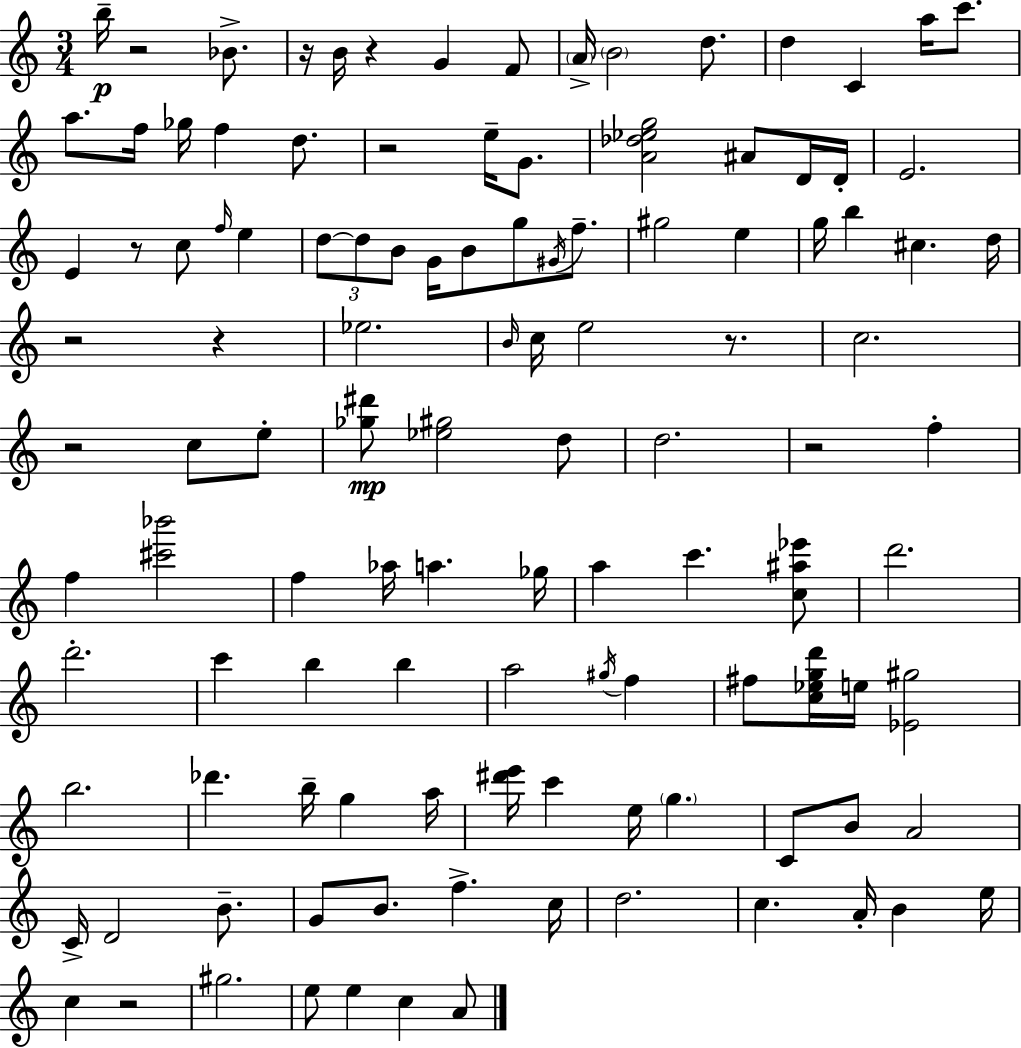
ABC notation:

X:1
T:
M:3/4
L:1/8
K:C
!p!!tenuto!b/2 z4 !accent!_B3/2 | z/2 B/2 z2 G2 F | !accent!A/2 B4 d3/2 | d2 C2 a/2 c'3/2 |
a3/2 f/2 _g/2 f2 d3/2 | z4 !tenuto!e/2 G3/2 | [A_d_eg]4 ^A =D/2 .=D/2 | E6 |
E2 z c {f/2} e2 | (3d- d B G/2 B g {/^G/2} !tenuto!f3/2 | ^g4 e2 | g/2 b2 ^c3 d/2 |
z4 z2 | _e6 | {B/2} c/2 e4 z3/2 | c6 |
z4 c .e | !mp![_g^d'] [_e^g]4 =d | d6 | z4 .f2 |
f2 [^c'_b']4 | f2 _a/2 =a3 _g/2 | a2 c'3 [c^a_e'] | d'6 |
.d'6 | c'2 b2 b2 | a4 {/^g/2} f2 | ^f [c_egd']/2 =e/2 [_E^g]4 |
b6 | _d'3 !tenuto!b/2 g2 a/2 | [^d'e']/2 c'2 e/2 g3 | C B A4 |
!accent!C/2 D4 !tenuto!B3/2 | G B3/2 !accent!f3 c/2 | d6 | c3 .A/2 B2 e/2 |
c2 z4 | ^g6 | e e2 c2 A |]